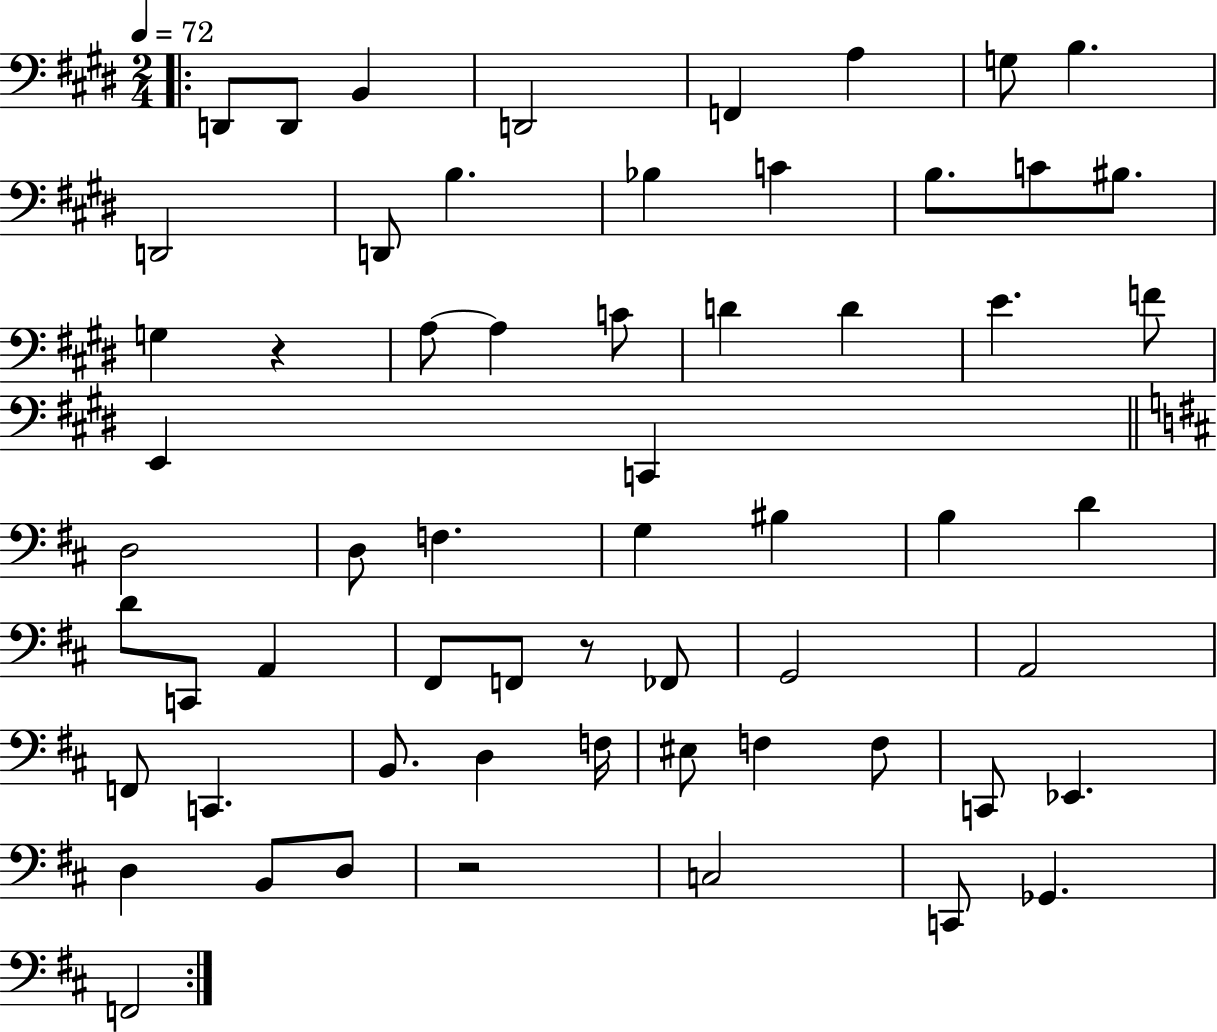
{
  \clef bass
  \numericTimeSignature
  \time 2/4
  \key e \major
  \tempo 4 = 72
  \repeat volta 2 { \bar ".|:" d,8 d,8 b,4 | d,2 | f,4 a4 | g8 b4. | \break d,2 | d,8 b4. | bes4 c'4 | b8. c'8 bis8. | \break g4 r4 | a8~ a4 c'8 | d'4 d'4 | e'4. f'8 | \break e,4 c,4 | \bar "||" \break \key d \major d2 | d8 f4. | g4 bis4 | b4 d'4 | \break d'8 c,8 a,4 | fis,8 f,8 r8 fes,8 | g,2 | a,2 | \break f,8 c,4. | b,8. d4 f16 | eis8 f4 f8 | c,8 ees,4. | \break d4 b,8 d8 | r2 | c2 | c,8 ges,4. | \break f,2 | }
}